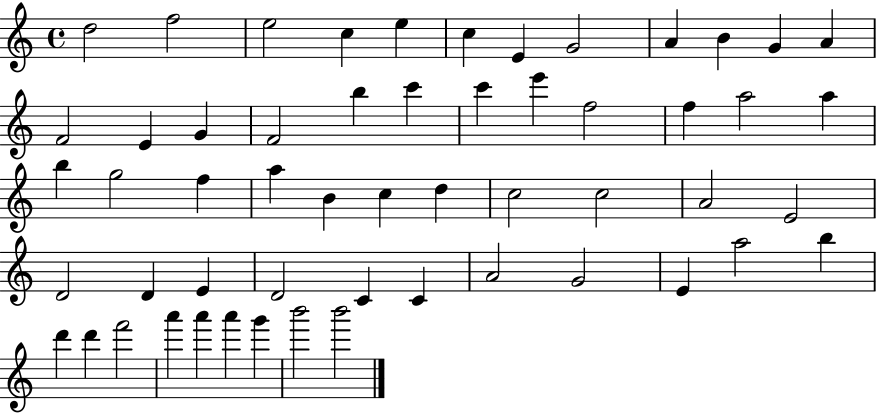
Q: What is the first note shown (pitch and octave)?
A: D5